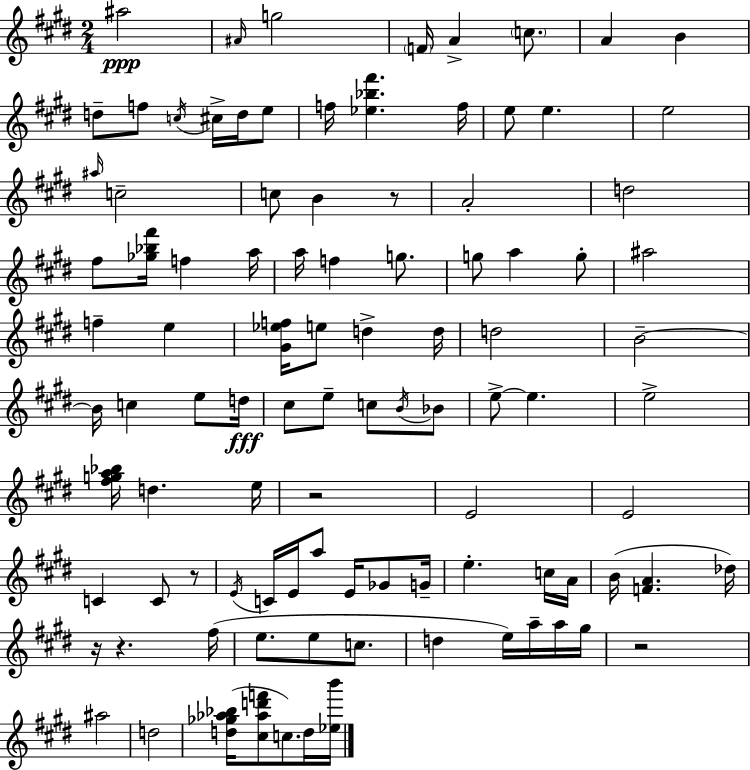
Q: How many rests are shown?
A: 6